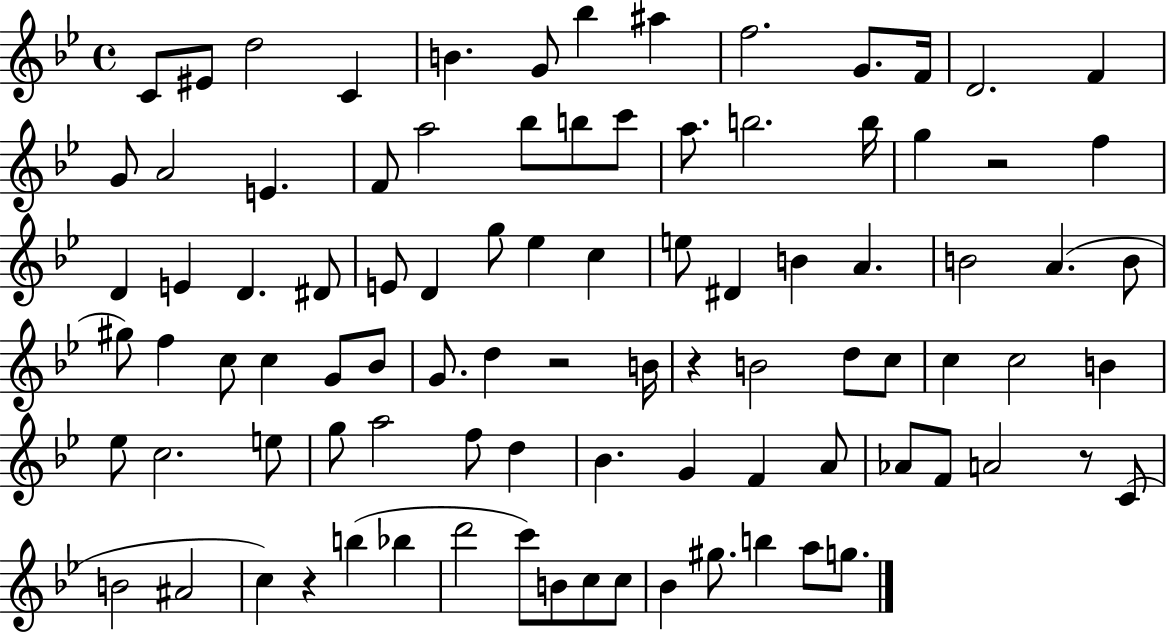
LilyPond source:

{
  \clef treble
  \time 4/4
  \defaultTimeSignature
  \key bes \major
  c'8 eis'8 d''2 c'4 | b'4. g'8 bes''4 ais''4 | f''2. g'8. f'16 | d'2. f'4 | \break g'8 a'2 e'4. | f'8 a''2 bes''8 b''8 c'''8 | a''8. b''2. b''16 | g''4 r2 f''4 | \break d'4 e'4 d'4. dis'8 | e'8 d'4 g''8 ees''4 c''4 | e''8 dis'4 b'4 a'4. | b'2 a'4.( b'8 | \break gis''8) f''4 c''8 c''4 g'8 bes'8 | g'8. d''4 r2 b'16 | r4 b'2 d''8 c''8 | c''4 c''2 b'4 | \break ees''8 c''2. e''8 | g''8 a''2 f''8 d''4 | bes'4. g'4 f'4 a'8 | aes'8 f'8 a'2 r8 c'8( | \break b'2 ais'2 | c''4) r4 b''4( bes''4 | d'''2 c'''8) b'8 c''8 c''8 | bes'4 gis''8. b''4 a''8 g''8. | \break \bar "|."
}